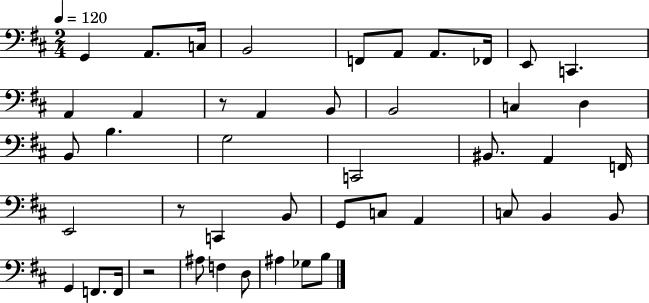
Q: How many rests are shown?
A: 3